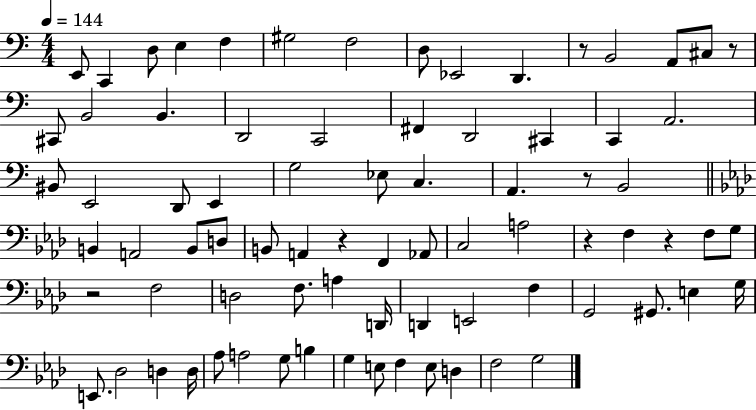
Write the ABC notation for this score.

X:1
T:
M:4/4
L:1/8
Q:1/4=144
K:C clef=bass
E,, C,,2 D, E,2 F,2 | ^G,4 F,4 | D, _E,,4 D,,3 | z B,,4 A,, ^C, z |
^C,, B,,4 B,,3 | D,,4 C,,4 | ^F,,2 D,,4 ^C,,2 | C,,2 A,,6 |
^B,, E,,4 D,, E,,2 | G,4 _E, C,3 | A,,3 z B,,4 ||
K:Ab clef=bass
=B,,2 =A,,4 =B,, =D, | =B,, =A,,2 z2 F,,2 _A,, | C,4 =A,4 | z2 F,2 z2 F, G, |
z4 F,4 | =D,4 F,3/2 =A,2 =D,,/2 | =D,,2 =E,,4 F,2 | G,,4 ^G,,3/2 =E,2 =G,/2 |
=E,,3/2 D,4 =D,2 =D,/2 | A, =A,4 G, =B,2 | G,2 =E, F,2 =E, =D,2 | F,4 G,4 |]